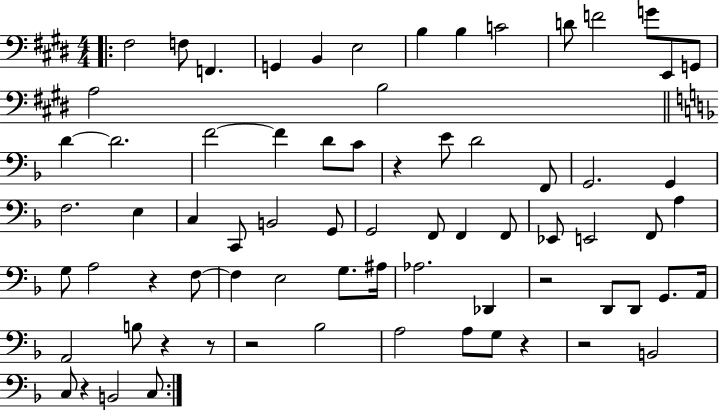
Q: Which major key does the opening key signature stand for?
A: E major